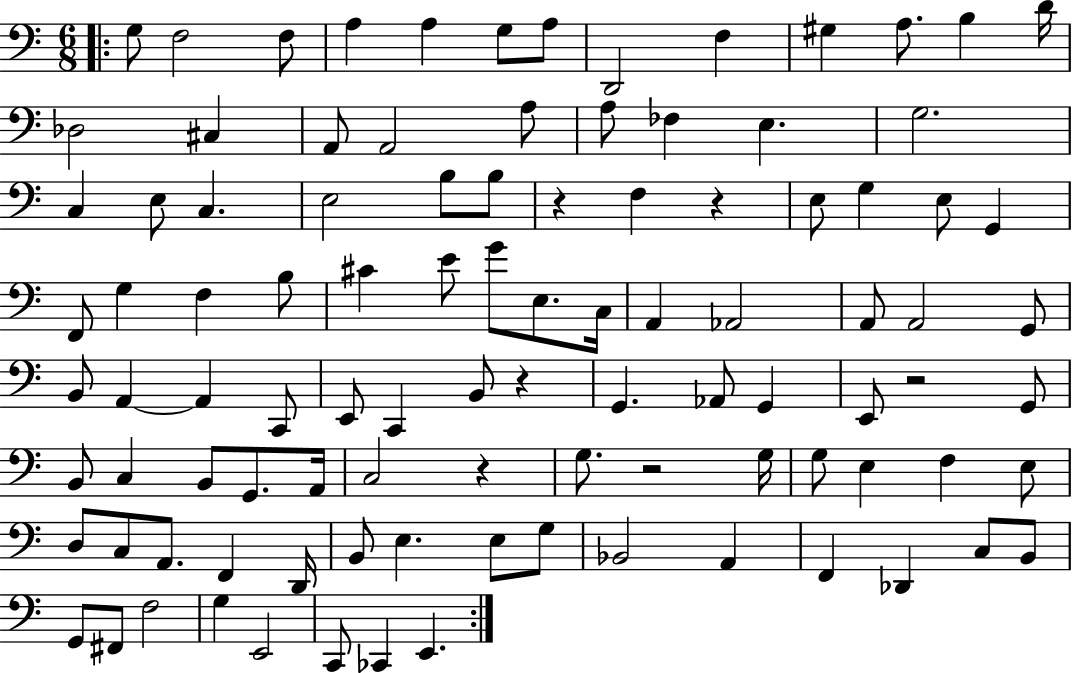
G3/e F3/h F3/e A3/q A3/q G3/e A3/e D2/h F3/q G#3/q A3/e. B3/q D4/s Db3/h C#3/q A2/e A2/h A3/e A3/e Fb3/q E3/q. G3/h. C3/q E3/e C3/q. E3/h B3/e B3/e R/q F3/q R/q E3/e G3/q E3/e G2/q F2/e G3/q F3/q B3/e C#4/q E4/e G4/e E3/e. C3/s A2/q Ab2/h A2/e A2/h G2/e B2/e A2/q A2/q C2/e E2/e C2/q B2/e R/q G2/q. Ab2/e G2/q E2/e R/h G2/e B2/e C3/q B2/e G2/e. A2/s C3/h R/q G3/e. R/h G3/s G3/e E3/q F3/q E3/e D3/e C3/e A2/e. F2/q D2/s B2/e E3/q. E3/e G3/e Bb2/h A2/q F2/q Db2/q C3/e B2/e G2/e F#2/e F3/h G3/q E2/h C2/e Cb2/q E2/q.